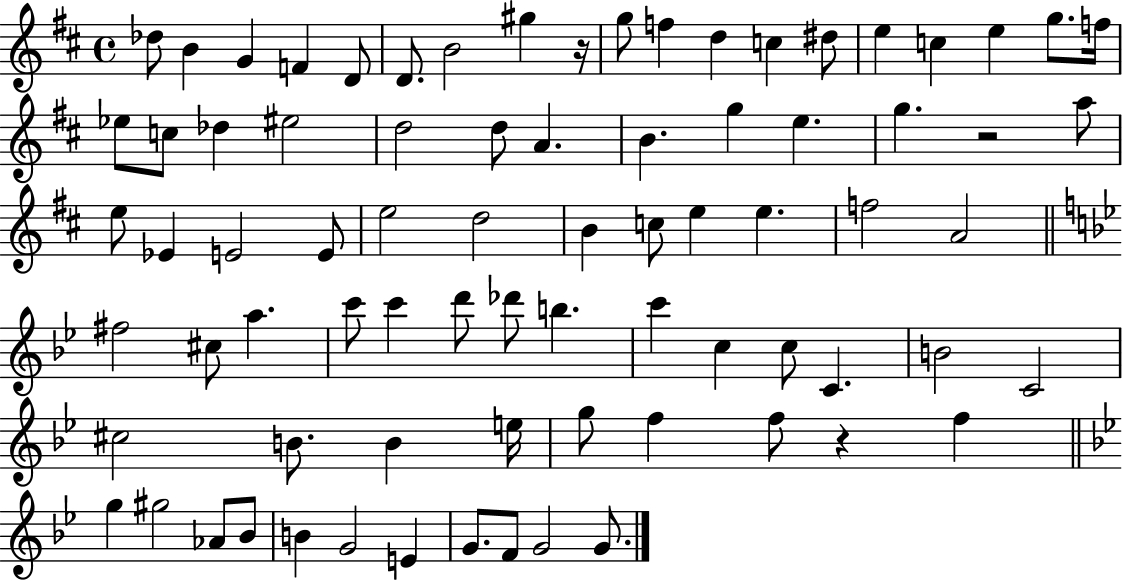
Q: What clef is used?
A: treble